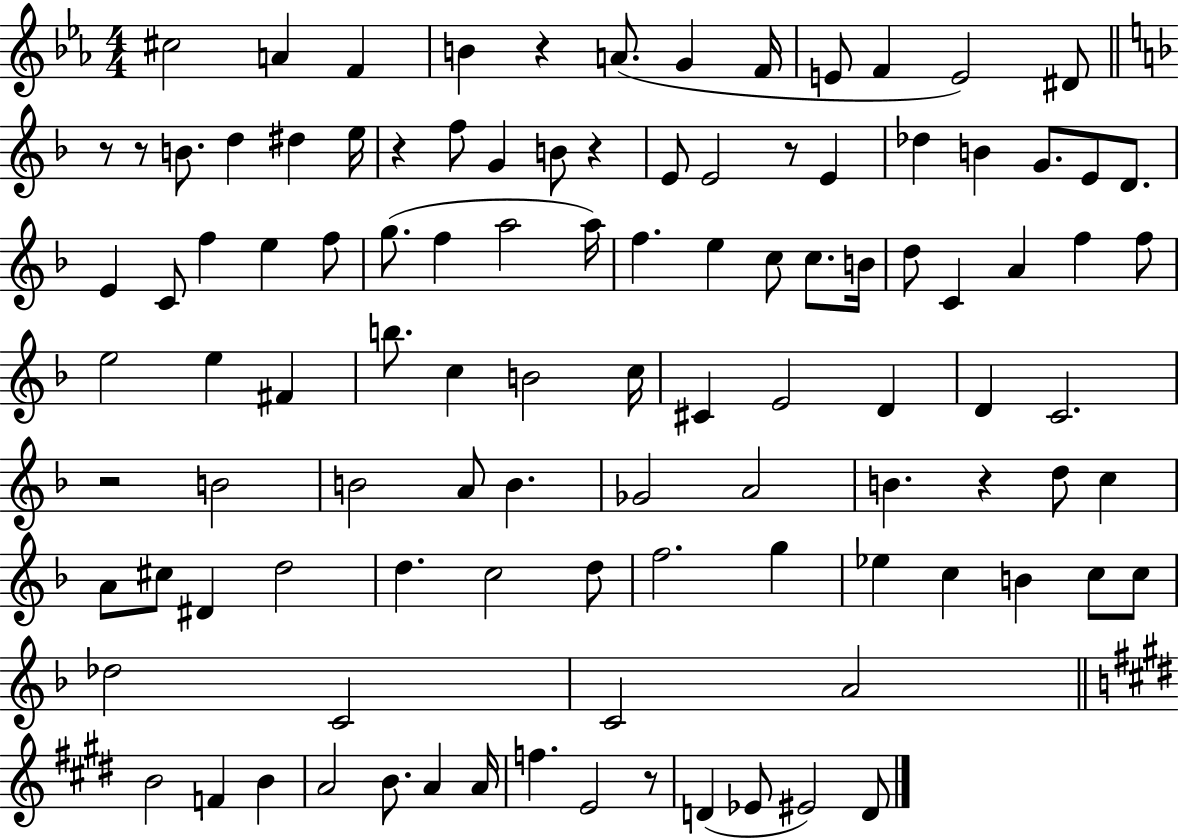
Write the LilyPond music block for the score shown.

{
  \clef treble
  \numericTimeSignature
  \time 4/4
  \key ees \major
  cis''2 a'4 f'4 | b'4 r4 a'8.( g'4 f'16 | e'8 f'4 e'2) dis'8 | \bar "||" \break \key f \major r8 r8 b'8. d''4 dis''4 e''16 | r4 f''8 g'4 b'8 r4 | e'8 e'2 r8 e'4 | des''4 b'4 g'8. e'8 d'8. | \break e'4 c'8 f''4 e''4 f''8 | g''8.( f''4 a''2 a''16) | f''4. e''4 c''8 c''8. b'16 | d''8 c'4 a'4 f''4 f''8 | \break e''2 e''4 fis'4 | b''8. c''4 b'2 c''16 | cis'4 e'2 d'4 | d'4 c'2. | \break r2 b'2 | b'2 a'8 b'4. | ges'2 a'2 | b'4. r4 d''8 c''4 | \break a'8 cis''8 dis'4 d''2 | d''4. c''2 d''8 | f''2. g''4 | ees''4 c''4 b'4 c''8 c''8 | \break des''2 c'2 | c'2 a'2 | \bar "||" \break \key e \major b'2 f'4 b'4 | a'2 b'8. a'4 a'16 | f''4. e'2 r8 | d'4( ees'8 eis'2) d'8 | \break \bar "|."
}